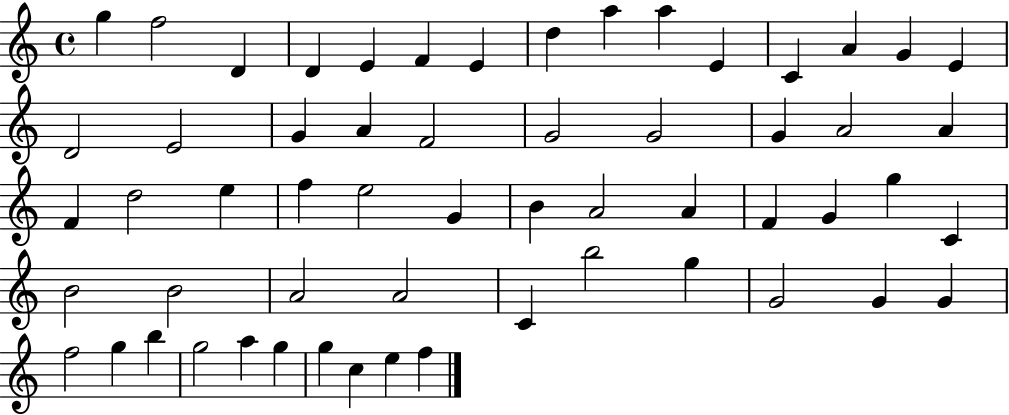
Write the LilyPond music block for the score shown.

{
  \clef treble
  \time 4/4
  \defaultTimeSignature
  \key c \major
  g''4 f''2 d'4 | d'4 e'4 f'4 e'4 | d''4 a''4 a''4 e'4 | c'4 a'4 g'4 e'4 | \break d'2 e'2 | g'4 a'4 f'2 | g'2 g'2 | g'4 a'2 a'4 | \break f'4 d''2 e''4 | f''4 e''2 g'4 | b'4 a'2 a'4 | f'4 g'4 g''4 c'4 | \break b'2 b'2 | a'2 a'2 | c'4 b''2 g''4 | g'2 g'4 g'4 | \break f''2 g''4 b''4 | g''2 a''4 g''4 | g''4 c''4 e''4 f''4 | \bar "|."
}